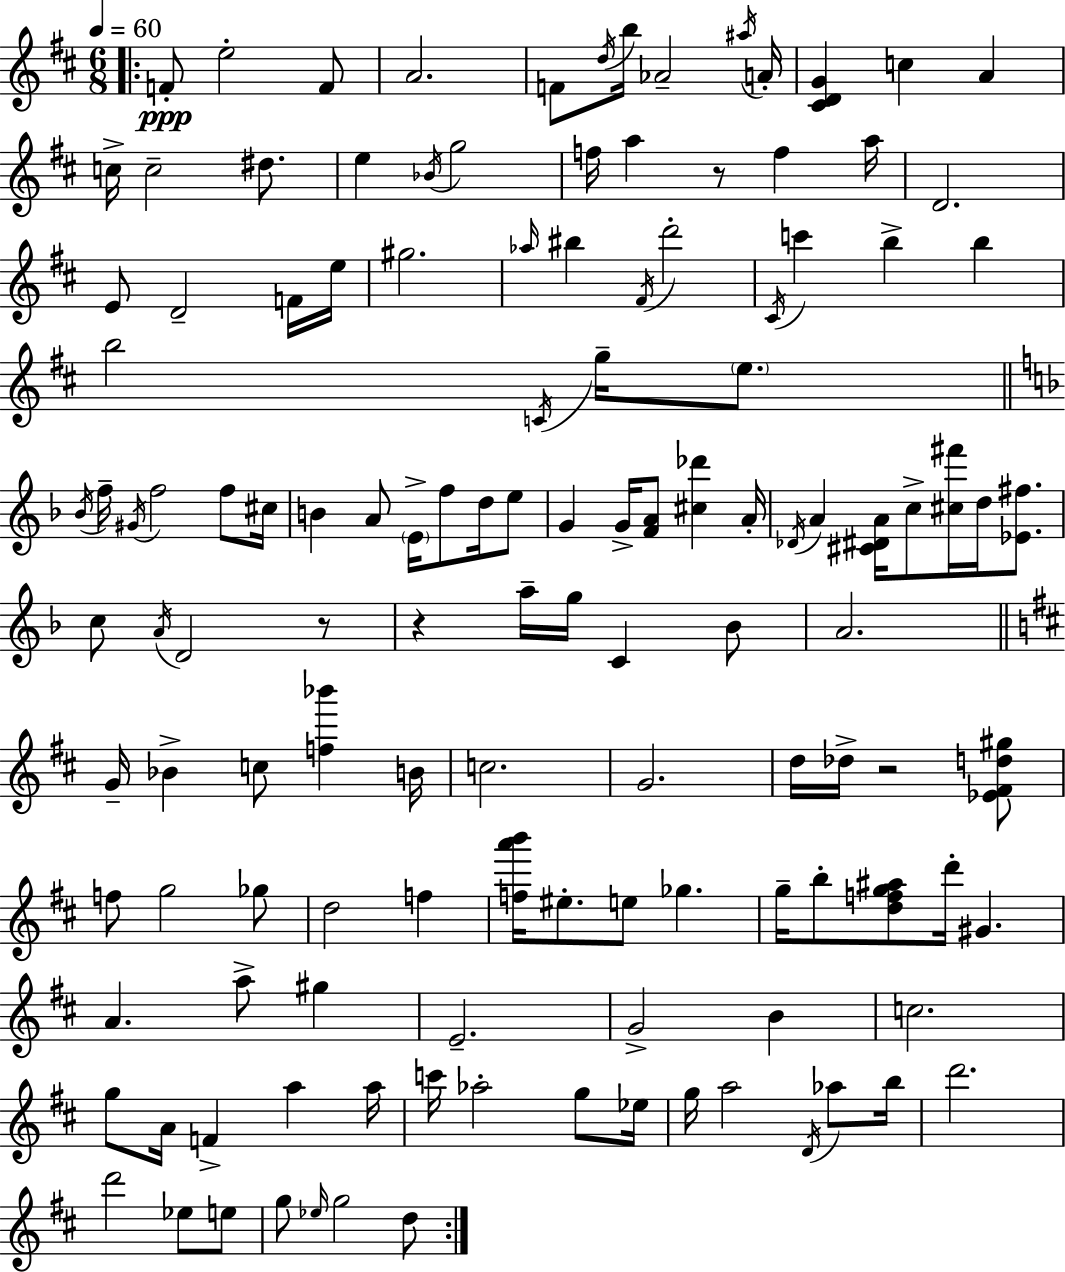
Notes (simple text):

F4/e E5/h F4/e A4/h. F4/e {D5/s} B5/s Ab4/h {A#5/s} A4/s [C#4,D4,G4]/q C5/q A4/q C5/s C5/h D#5/e. E5/q {Bb4/s} G5/h F5/s A5/q R/e F5/q A5/s D4/h. E4/e D4/h F4/s E5/s G#5/h. {Ab5/s} B#5/q {F#4/s} D6/h {C#4/s} C6/q B5/q B5/q B5/h {C4/s} G5/s E5/e. {Bb4/s} F5/s {G#4/s} F5/h F5/e C#5/s B4/q A4/e E4/s F5/e D5/s E5/e G4/q G4/s [F4,A4]/e [C#5,Db6]/q A4/s {Db4/s} A4/q [C#4,D#4,A4]/s C5/e [C#5,F#6]/s D5/s [Eb4,F#5]/e. C5/e {A4/s} D4/h R/e R/q A5/s G5/s C4/q Bb4/e A4/h. G4/s Bb4/q C5/e [F5,Bb6]/q B4/s C5/h. G4/h. D5/s Db5/s R/h [Eb4,F#4,D5,G#5]/e F5/e G5/h Gb5/e D5/h F5/q [F5,A6,B6]/s E#5/e. E5/e Gb5/q. G5/s B5/e [D5,F5,G5,A#5]/e D6/s G#4/q. A4/q. A5/e G#5/q E4/h. G4/h B4/q C5/h. G5/e A4/s F4/q A5/q A5/s C6/s Ab5/h G5/e Eb5/s G5/s A5/h {D4/s} Ab5/e B5/s D6/h. D6/h Eb5/e E5/e G5/e {Eb5/s} G5/h D5/e